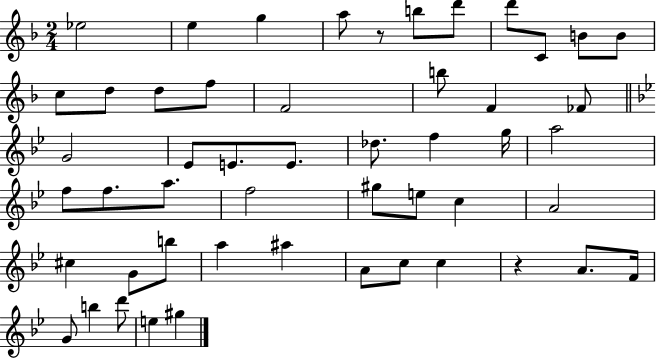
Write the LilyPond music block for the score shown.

{
  \clef treble
  \numericTimeSignature
  \time 2/4
  \key f \major
  ees''2 | e''4 g''4 | a''8 r8 b''8 d'''8 | d'''8 c'8 b'8 b'8 | \break c''8 d''8 d''8 f''8 | f'2 | b''8 f'4 fes'8 | \bar "||" \break \key bes \major g'2 | ees'8 e'8. e'8. | des''8. f''4 g''16 | a''2 | \break f''8 f''8. a''8. | f''2 | gis''8 e''8 c''4 | a'2 | \break cis''4 g'8 b''8 | a''4 ais''4 | a'8 c''8 c''4 | r4 a'8. f'16 | \break g'8 b''4 d'''8 | e''4 gis''4 | \bar "|."
}